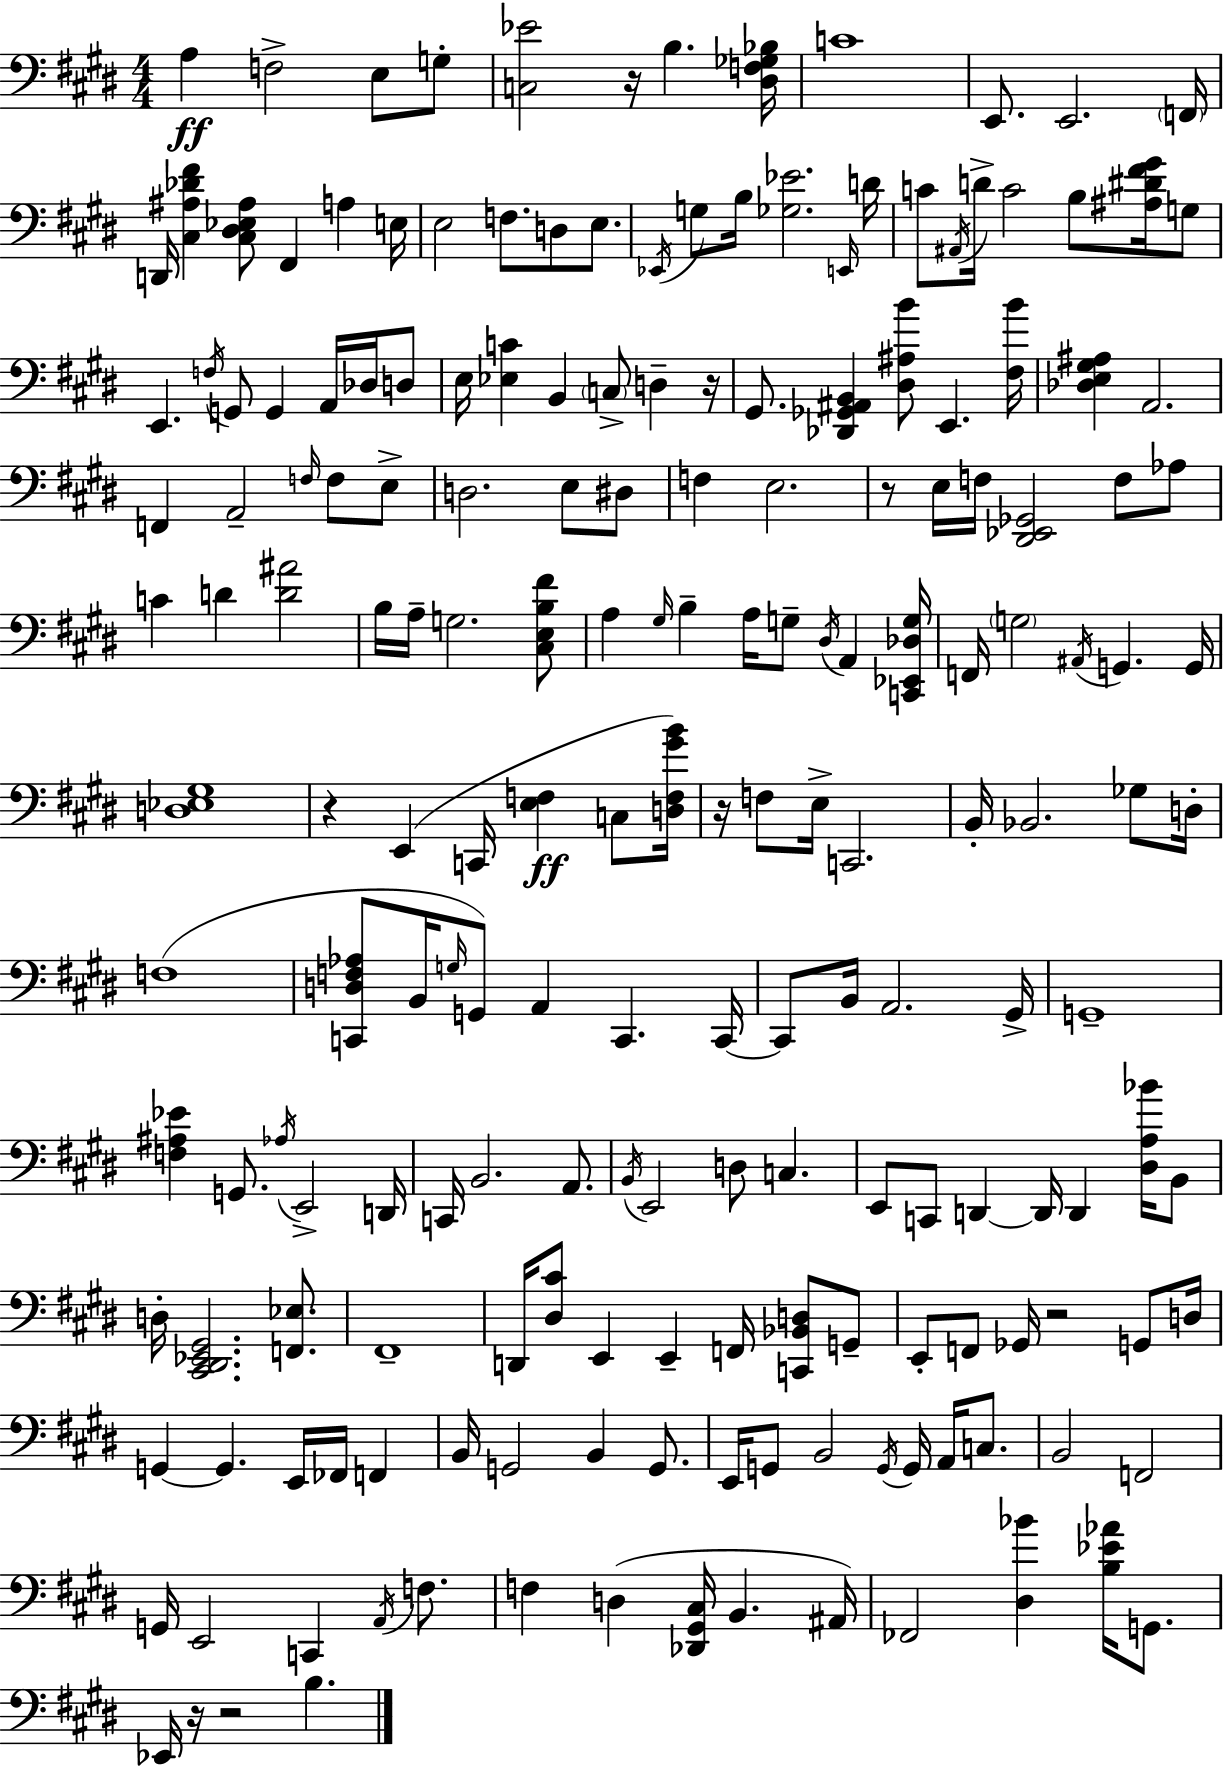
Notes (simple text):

A3/q F3/h E3/e G3/e [C3,Eb4]/h R/s B3/q. [D#3,F3,Gb3,Bb3]/s C4/w E2/e. E2/h. F2/s D2/s [C#3,A#3,Db4,F#4]/q [C#3,D#3,Eb3,A#3]/e F#2/q A3/q E3/s E3/h F3/e. D3/e E3/e. {Eb2/s} G3/e B3/s [Gb3,Eb4]/h. {E2/s} D4/s C4/e {A#2/s} D4/s C4/h B3/e [A#3,D#4,F#4,G#4]/s G3/e E2/q. {F3/s} G2/e G2/q A2/s Db3/s D3/e E3/s [Eb3,C4]/q B2/q C3/e D3/q R/s G#2/e. [Db2,Gb2,A#2,B2]/q [D#3,A#3,B4]/e E2/q. [F#3,B4]/s [Db3,E3,G#3,A#3]/q A2/h. F2/q A2/h {F3/s} F3/e E3/e D3/h. E3/e D#3/e F3/q E3/h. R/e E3/s F3/s [D#2,Eb2,Gb2]/h F3/e Ab3/e C4/q D4/q [D4,A#4]/h B3/s A3/s G3/h. [C#3,E3,B3,F#4]/e A3/q {G#3/s} B3/q A3/s G3/e {D#3/s} A2/q [C2,Eb2,Db3,G3]/s F2/s G3/h {A#2/s} G2/q. G2/s [D3,Eb3,G#3]/w R/q E2/q C2/s [E3,F3]/q C3/e [D3,F3,G#4,B4]/s R/s F3/e E3/s C2/h. B2/s Bb2/h. Gb3/e D3/s F3/w [C2,D3,F3,Ab3]/e B2/s {G3/s} G2/e A2/q C2/q. C2/s C2/e B2/s A2/h. G#2/s G2/w [F3,A#3,Eb4]/q G2/e. {Ab3/s} E2/h D2/s C2/s B2/h. A2/e. {B2/s} E2/h D3/e C3/q. E2/e C2/e D2/q D2/s D2/q [D#3,A3,Bb4]/s B2/e D3/s [C#2,D#2,Eb2,G#2]/h. [F2,Eb3]/e. F#2/w D2/s [D#3,C#4]/e E2/q E2/q F2/s [C2,Bb2,D3]/e G2/e E2/e F2/e Gb2/s R/h G2/e D3/s G2/q G2/q. E2/s Fb2/s F2/q B2/s G2/h B2/q G2/e. E2/s G2/e B2/h {G2/s} G2/s A2/s C3/e. B2/h F2/h G2/s E2/h C2/q {A2/s} F3/e. F3/q D3/q [Db2,G#2,C#3]/s B2/q. A#2/s Fb2/h [D#3,Bb4]/q [B3,Eb4,Ab4]/s G2/e. Eb2/s R/s R/h B3/q.